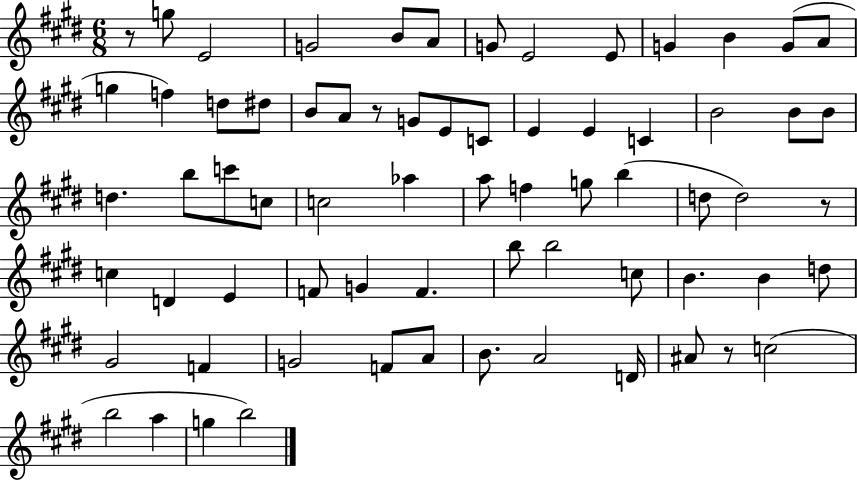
{
  \clef treble
  \numericTimeSignature
  \time 6/8
  \key e \major
  r8 g''8 e'2 | g'2 b'8 a'8 | g'8 e'2 e'8 | g'4 b'4 g'8( a'8 | \break g''4 f''4) d''8 dis''8 | b'8 a'8 r8 g'8 e'8 c'8 | e'4 e'4 c'4 | b'2 b'8 b'8 | \break d''4. b''8 c'''8 c''8 | c''2 aes''4 | a''8 f''4 g''8 b''4( | d''8 d''2) r8 | \break c''4 d'4 e'4 | f'8 g'4 f'4. | b''8 b''2 c''8 | b'4. b'4 d''8 | \break gis'2 f'4 | g'2 f'8 a'8 | b'8. a'2 d'16 | ais'8 r8 c''2( | \break b''2 a''4 | g''4 b''2) | \bar "|."
}